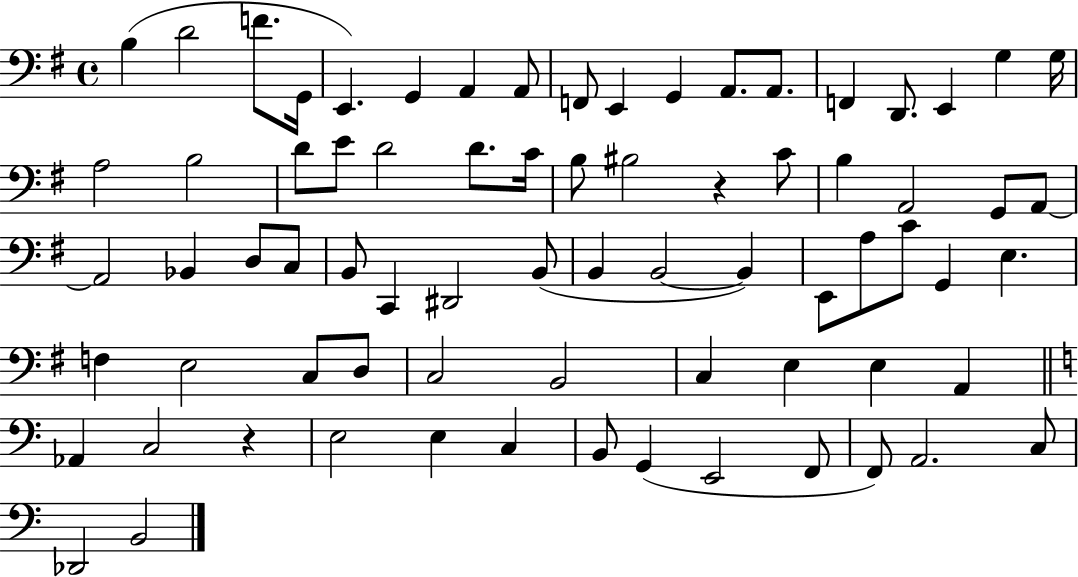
B3/q D4/h F4/e. G2/s E2/q. G2/q A2/q A2/e F2/e E2/q G2/q A2/e. A2/e. F2/q D2/e. E2/q G3/q G3/s A3/h B3/h D4/e E4/e D4/h D4/e. C4/s B3/e B#3/h R/q C4/e B3/q A2/h G2/e A2/e A2/h Bb2/q D3/e C3/e B2/e C2/q D#2/h B2/e B2/q B2/h B2/q E2/e A3/e C4/e G2/q E3/q. F3/q E3/h C3/e D3/e C3/h B2/h C3/q E3/q E3/q A2/q Ab2/q C3/h R/q E3/h E3/q C3/q B2/e G2/q E2/h F2/e F2/e A2/h. C3/e Db2/h B2/h